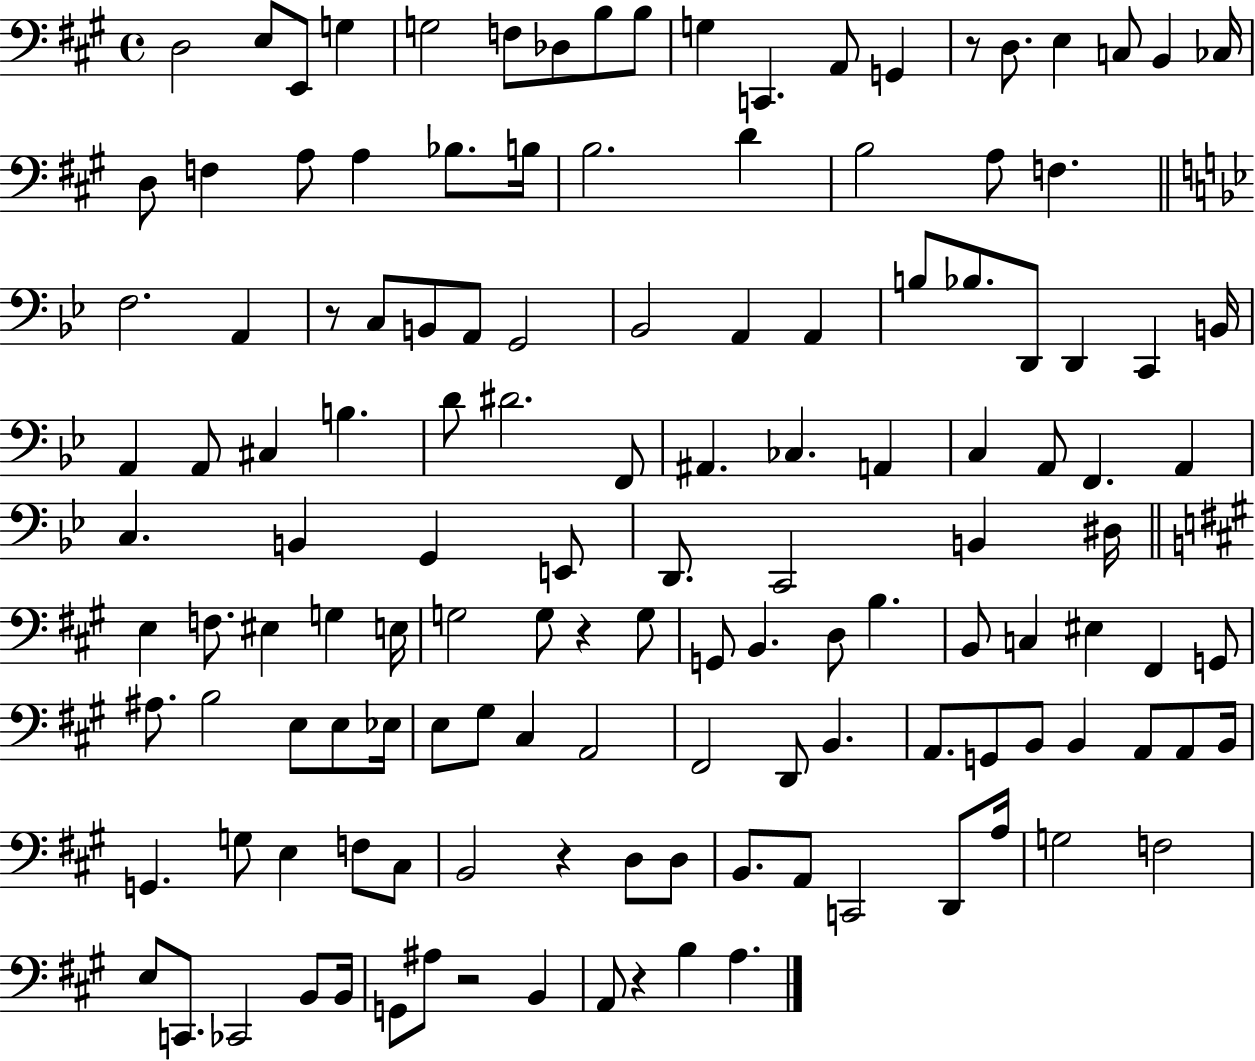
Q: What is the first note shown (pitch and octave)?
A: D3